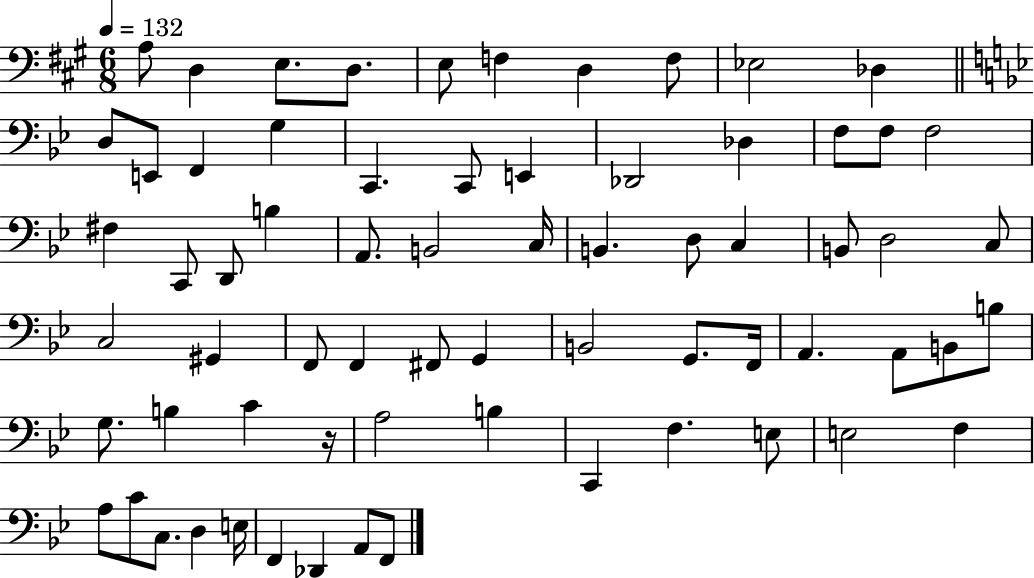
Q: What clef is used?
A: bass